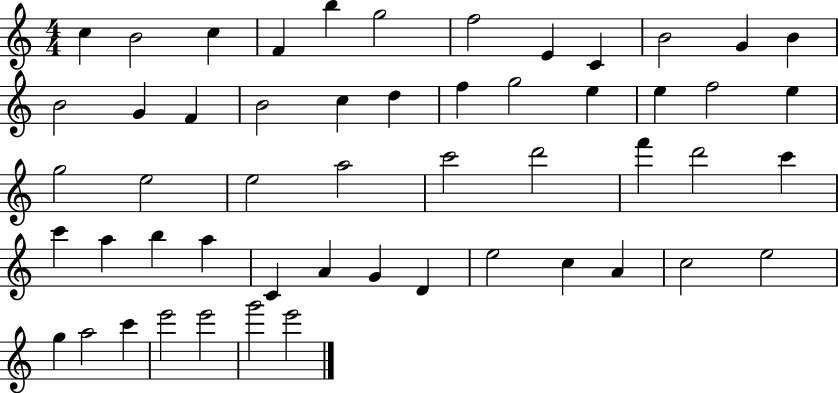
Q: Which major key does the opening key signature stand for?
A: C major